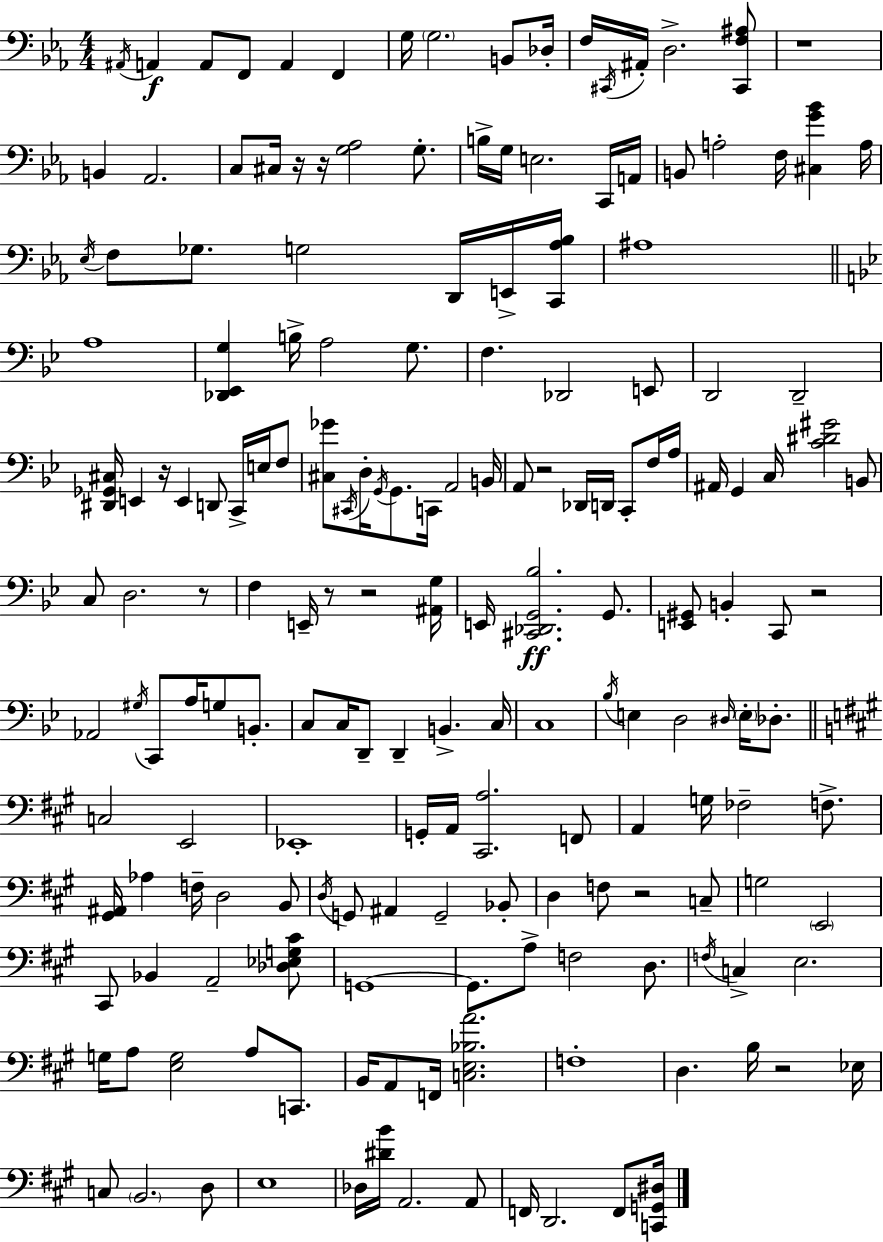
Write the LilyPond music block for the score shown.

{
  \clef bass
  \numericTimeSignature
  \time 4/4
  \key c \minor
  \acciaccatura { ais,16 }\f a,4 a,8 f,8 a,4 f,4 | g16 \parenthesize g2. b,8 des16-. | f16 \acciaccatura { cis,16 } ais,16-. d2.-> <cis, f ais>8 | r1 | \break b,4 aes,2. | c8 cis16 r16 r16 <g aes>2 g8.-. | b16-> g16 e2. c,16 a,16 | b,8 a2-. f16 <cis g' bes'>4 a16 | \break \acciaccatura { ees16 } f8 ges8. g2 d,16 e,16-> <c, aes bes>16 | ais1 | \bar "||" \break \key g \minor a1 | <des, ees, g>4 b16-> a2 g8. | f4. des,2 e,8 | d,2 d,2-- | \break <dis, ges, cis>16 e,4 r16 e,4 d,8 c,16-> e16 f8 | <cis ges'>8 \acciaccatura { cis,16 } d16-. \acciaccatura { g,16 } g,8. c,16 a,2 b,16 | a,8 r2 des,16 d,16 c,8-. f16 a16 | ais,16 g,4 c16 <c' dis' gis'>2 b,8 | \break c8 d2. r8 | f4 e,16-- r8 r2 <ais, g>16 | e,16 <cis, des, g, bes>2.\ff g,8. | <e, gis,>8 b,4-. c,8 r2 | \break aes,2 \acciaccatura { gis16 } c,8 a16 g8 b,8.-. | c8 c16 d,8-- d,4-- b,4.-> c16 | c1 | \acciaccatura { bes16 } e4 d2 \grace { dis16 } \parenthesize e16-. des8.-. | \break \bar "||" \break \key a \major c2 e,2 | ees,1-. | g,16-. a,16 <cis, a>2. f,8 | a,4 g16 fes2-- f8.-> | \break <gis, ais,>16 aes4 f16-- d2 b,8 | \acciaccatura { d16 } g,8 ais,4 g,2-- bes,8-. | d4 f8 r2 c8-- | g2 \parenthesize e,2 | \break cis,8 bes,4 a,2-- <des ees g cis'>8 | g,1~ | g,8. a8-> f2 d8. | \acciaccatura { f16 } c4-> e2. | \break g16 a8 <e g>2 a8 c,8. | b,16 a,8 f,16 <c e bes a'>2. | f1-. | d4. b16 r2 ees16 | \break c8 \parenthesize b,2. d8 | e1 | des16 <dis' b'>16 a,2. a,8 | f,16 d,2. f,8 <c, g, dis>16 | \break \bar "|."
}